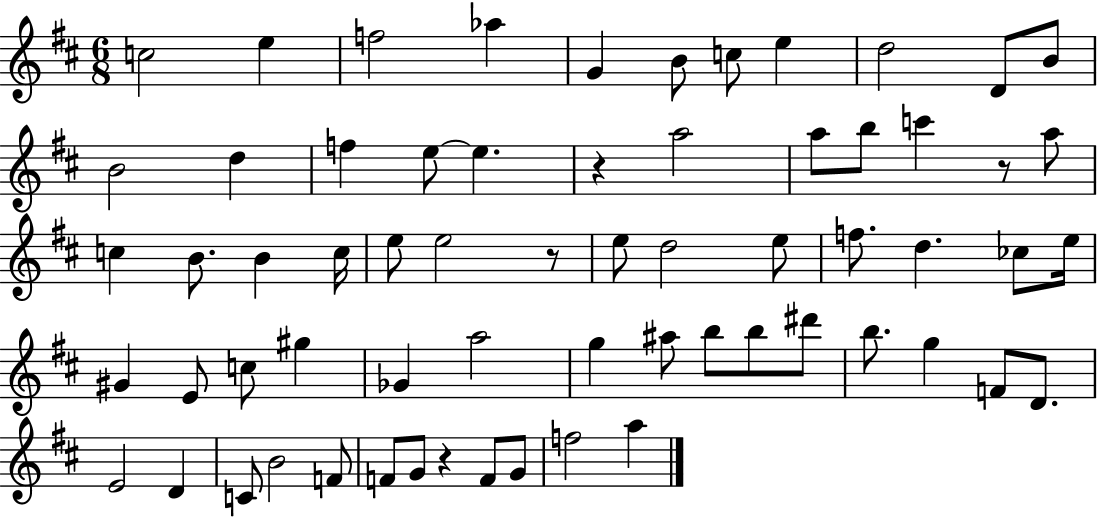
{
  \clef treble
  \numericTimeSignature
  \time 6/8
  \key d \major
  c''2 e''4 | f''2 aes''4 | g'4 b'8 c''8 e''4 | d''2 d'8 b'8 | \break b'2 d''4 | f''4 e''8~ e''4. | r4 a''2 | a''8 b''8 c'''4 r8 a''8 | \break c''4 b'8. b'4 c''16 | e''8 e''2 r8 | e''8 d''2 e''8 | f''8. d''4. ces''8 e''16 | \break gis'4 e'8 c''8 gis''4 | ges'4 a''2 | g''4 ais''8 b''8 b''8 dis'''8 | b''8. g''4 f'8 d'8. | \break e'2 d'4 | c'8 b'2 f'8 | f'8 g'8 r4 f'8 g'8 | f''2 a''4 | \break \bar "|."
}